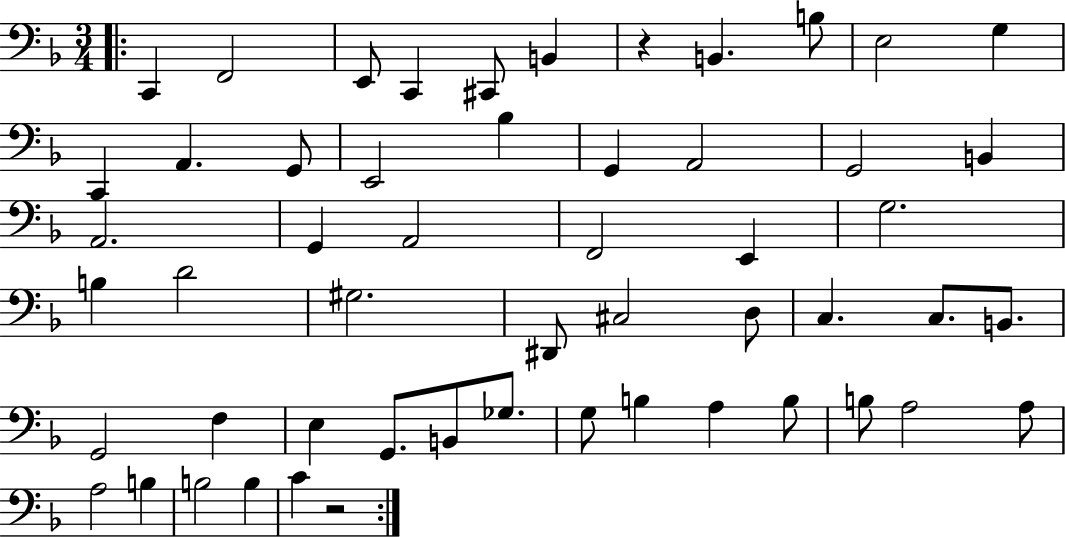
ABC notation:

X:1
T:
M:3/4
L:1/8
K:F clef=bass
|: C,,2 F,,4 | E,, C,,2 ^C,, =B,,2 | z2 =B,,3 =B, | E,4 G,2 |
C,,2 A,,3 G,, | E,,4 B,2 | G,,2 A,,4 | G,,4 =B,,2 |
A,,6 | G,,2 A,,4 | F,,4 E,,2 | G,6 |
=B,2 D4 | ^G,6 | ^D,, ^C,4 =D, | C,3 C,3/2 =B,,3/2 |
G,,4 F,2 | E,2 G,,3/2 =B,, _G,3/2 | G, =B,2 A,2 =B, | =B, A,4 A, |
A,4 =B,2 | =B,4 =B,2 | C2 z4 :|